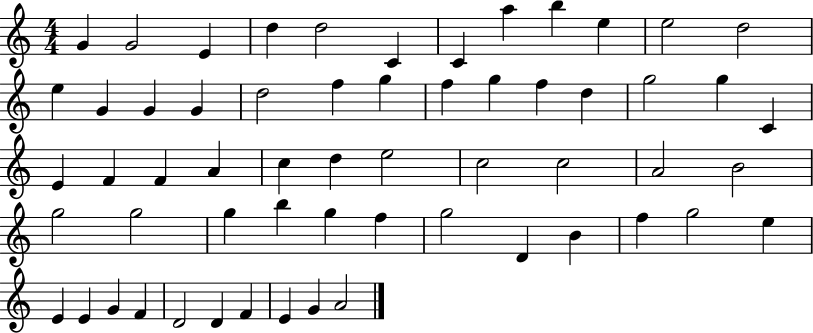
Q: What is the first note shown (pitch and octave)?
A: G4